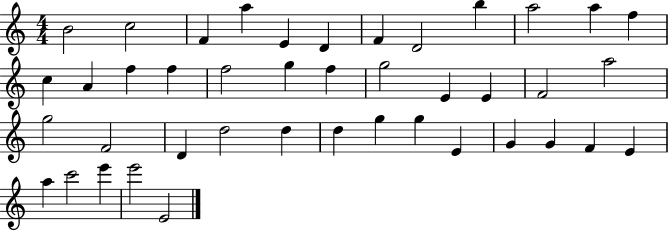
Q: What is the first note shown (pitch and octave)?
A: B4